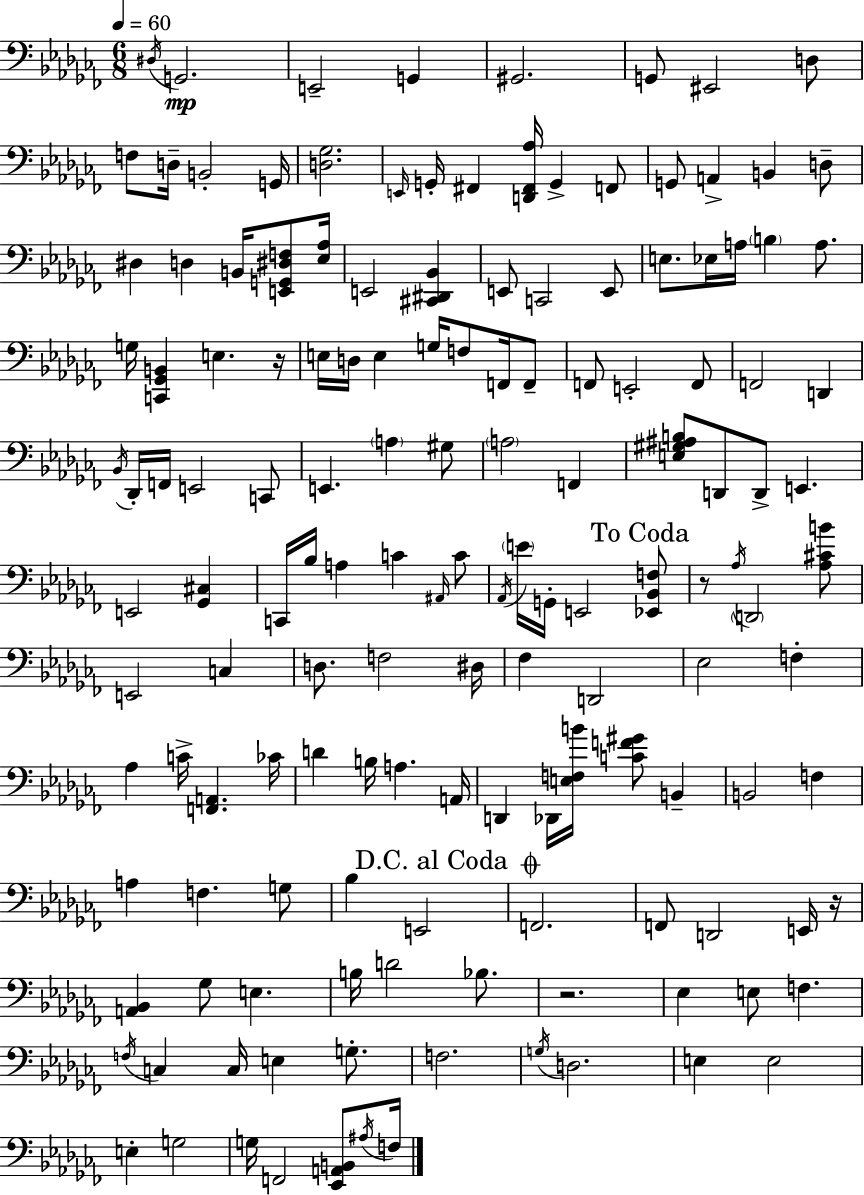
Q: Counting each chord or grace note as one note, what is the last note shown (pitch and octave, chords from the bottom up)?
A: F3